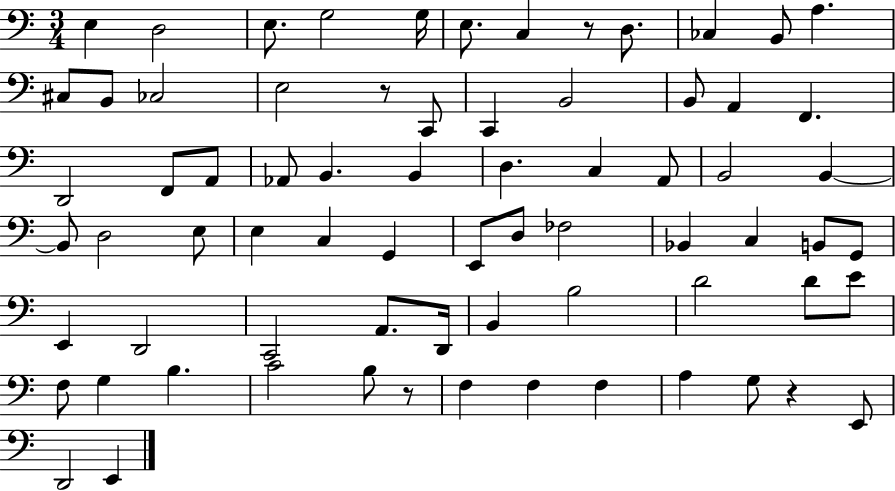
E3/q D3/h E3/e. G3/h G3/s E3/e. C3/q R/e D3/e. Cb3/q B2/e A3/q. C#3/e B2/e Cb3/h E3/h R/e C2/e C2/q B2/h B2/e A2/q F2/q. D2/h F2/e A2/e Ab2/e B2/q. B2/q D3/q. C3/q A2/e B2/h B2/q B2/e D3/h E3/e E3/q C3/q G2/q E2/e D3/e Fb3/h Bb2/q C3/q B2/e G2/e E2/q D2/h C2/h A2/e. D2/s B2/q B3/h D4/h D4/e E4/e F3/e G3/q B3/q. C4/h B3/e R/e F3/q F3/q F3/q A3/q G3/e R/q E2/e D2/h E2/q